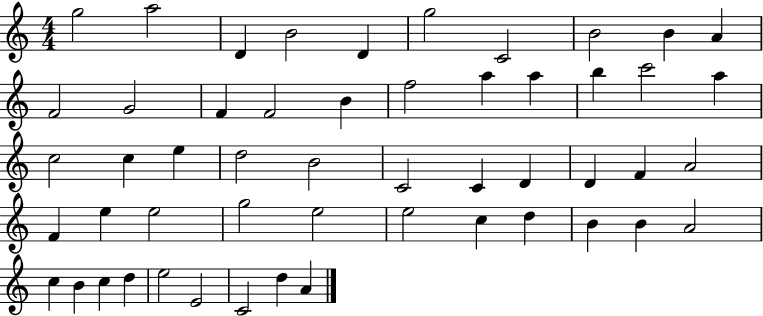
G5/h A5/h D4/q B4/h D4/q G5/h C4/h B4/h B4/q A4/q F4/h G4/h F4/q F4/h B4/q F5/h A5/q A5/q B5/q C6/h A5/q C5/h C5/q E5/q D5/h B4/h C4/h C4/q D4/q D4/q F4/q A4/h F4/q E5/q E5/h G5/h E5/h E5/h C5/q D5/q B4/q B4/q A4/h C5/q B4/q C5/q D5/q E5/h E4/h C4/h D5/q A4/q